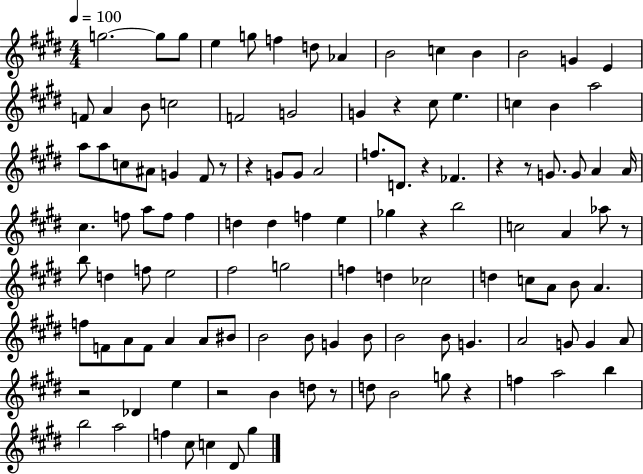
G5/h. G5/e G5/e E5/q G5/e F5/q D5/e Ab4/q B4/h C5/q B4/q B4/h G4/q E4/q F4/e A4/q B4/e C5/h F4/h G4/h G4/q R/q C#5/e E5/q. C5/q B4/q A5/h A5/e A5/e C5/e A#4/e G4/q F#4/e R/e R/q G4/e G4/e A4/h F5/e. D4/e. R/q Fb4/q. R/q R/e G4/e. G4/e A4/q A4/s C#5/q. F5/e A5/e F5/e F5/q D5/q D5/q F5/q E5/q Gb5/q R/q B5/h C5/h A4/q Ab5/e R/e B5/e D5/q F5/e E5/h F#5/h G5/h F5/q D5/q Cb5/h D5/q C5/e A4/e B4/e A4/q. F5/e F4/e A4/e F4/e A4/q A4/e B#4/e B4/h B4/e G4/q B4/e B4/h B4/e G4/q. A4/h G4/e G4/q A4/e R/h Db4/q E5/q R/h B4/q D5/e R/e D5/e B4/h G5/e R/q F5/q A5/h B5/q B5/h A5/h F5/q C#5/e C5/q D#4/e G#5/q